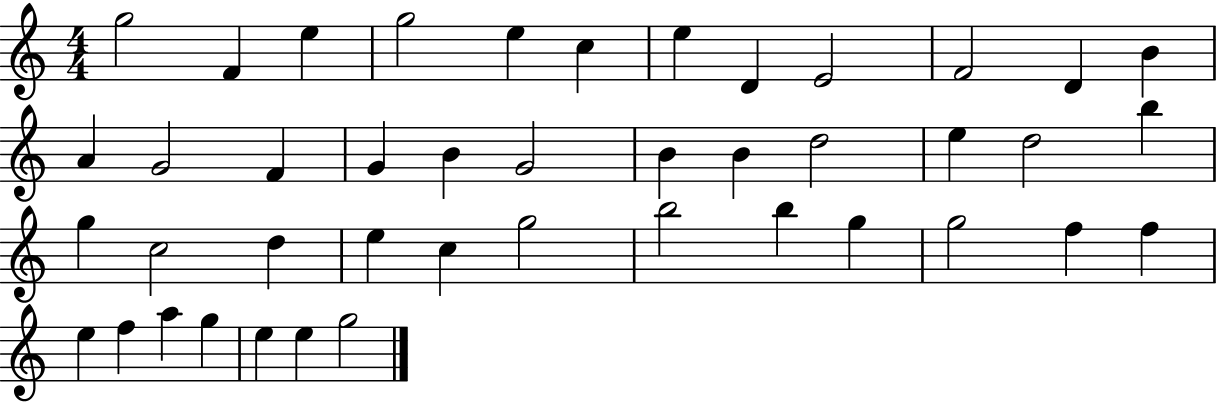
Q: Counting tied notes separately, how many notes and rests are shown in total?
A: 43